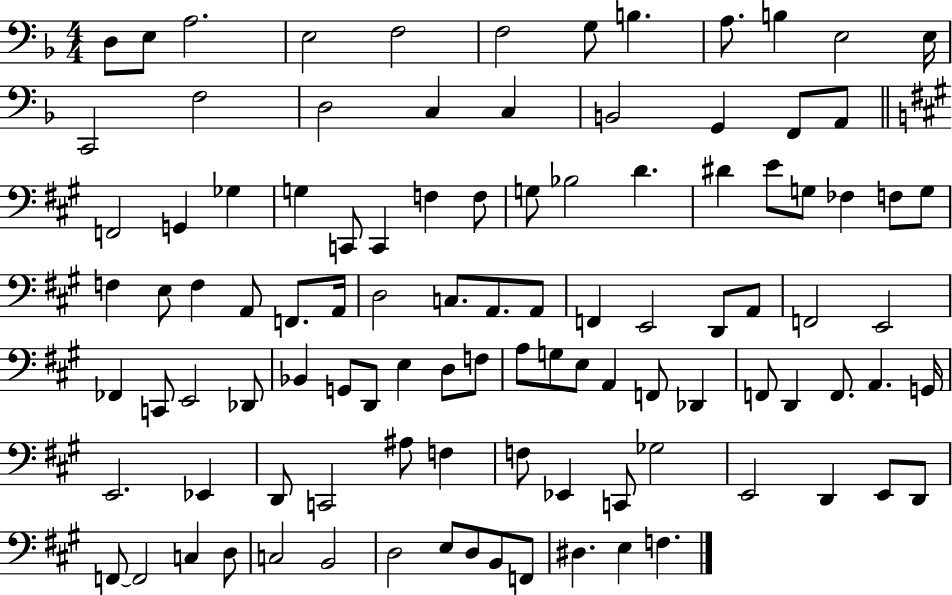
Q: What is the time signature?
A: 4/4